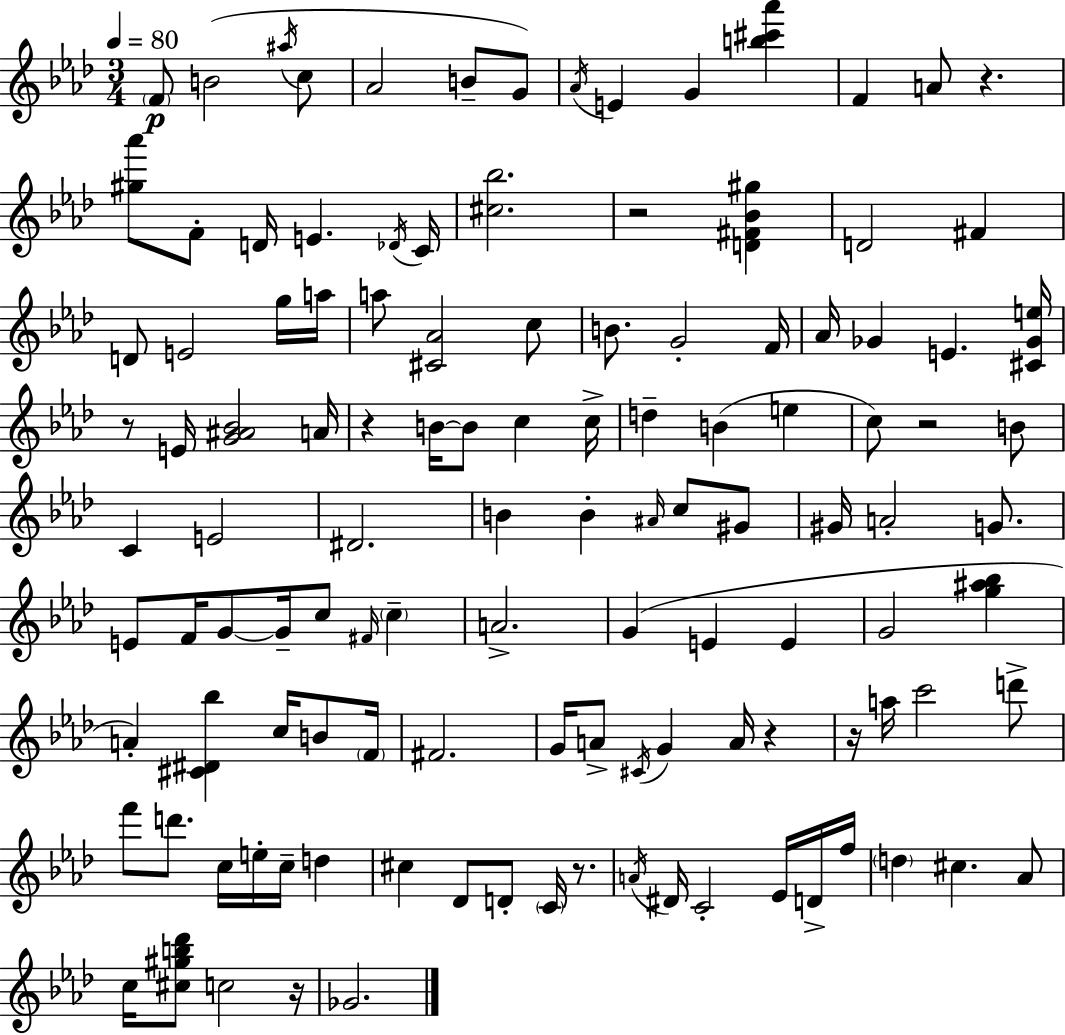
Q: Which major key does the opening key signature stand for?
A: Ab major